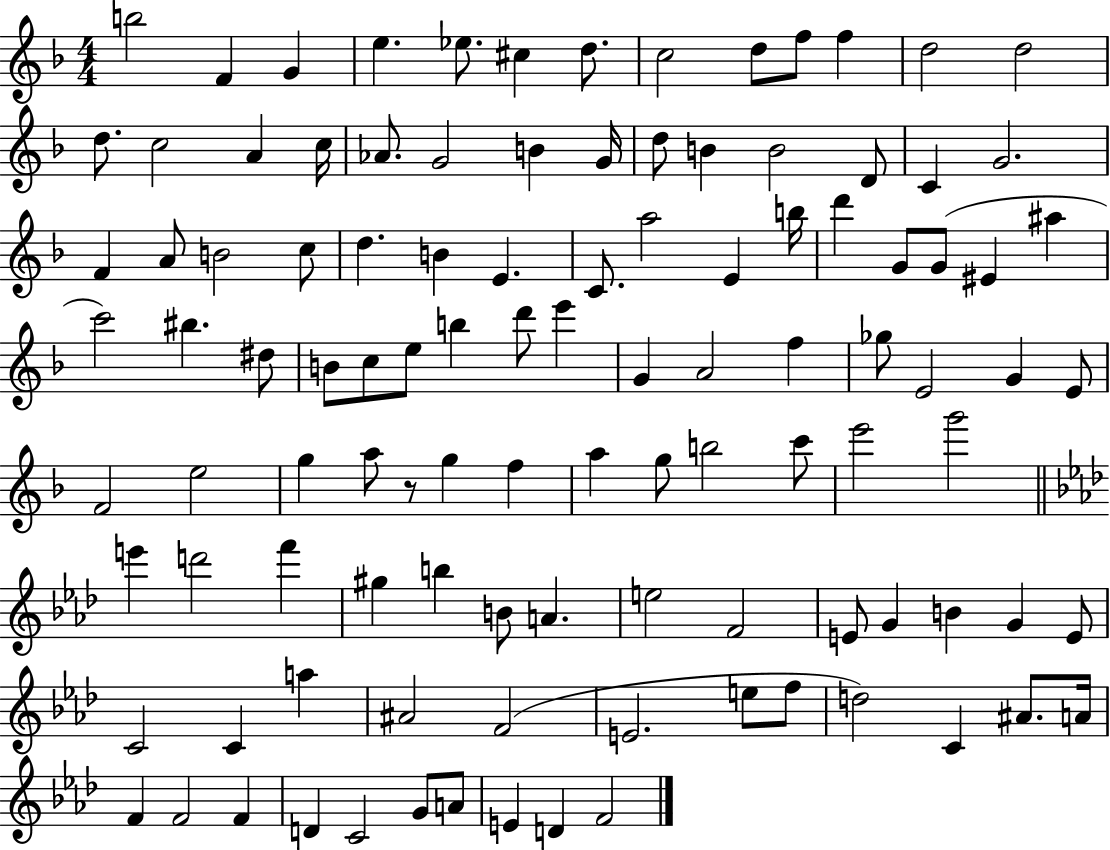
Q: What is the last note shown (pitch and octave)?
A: F4